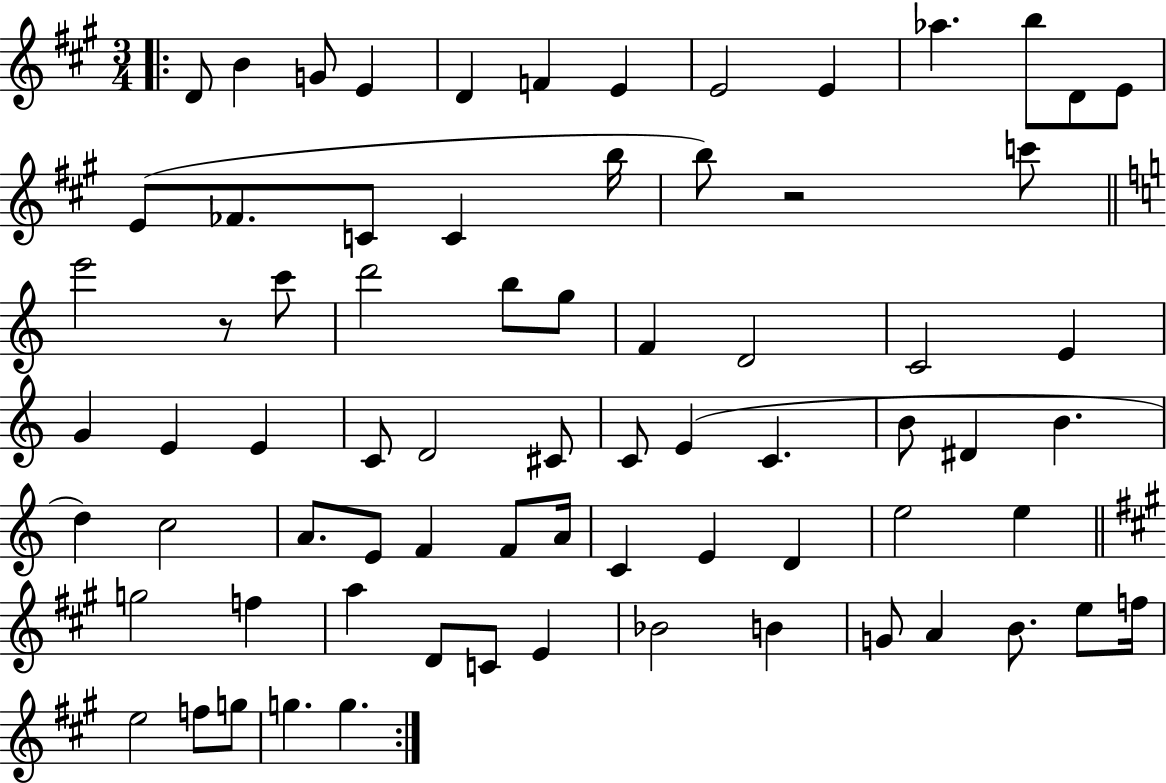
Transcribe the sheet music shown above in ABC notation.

X:1
T:
M:3/4
L:1/8
K:A
|: D B2 =G E2 | D2 =F2 E2 | E4 E2 | _a3 b D E |
(E _F3/2 =C =C2 b/2 | b) z4 =c' ||
K:C
e'4 z c' | d'4 b g | F2 D4 | C4 E2 |
G2 E2 E2 | C D4 ^C | C (E2 C3 | B ^D2 B3 |
d2) c4 | A3/2 E F2 F A/2 | C2 E2 D2 | e4 e2 ||
K:A
=g4 =f2 | a2 D =C E2 | _B4 =B2 | =G A2 B3/2 e =f/2 |
e4 =f =g | =g3 =g3 :|